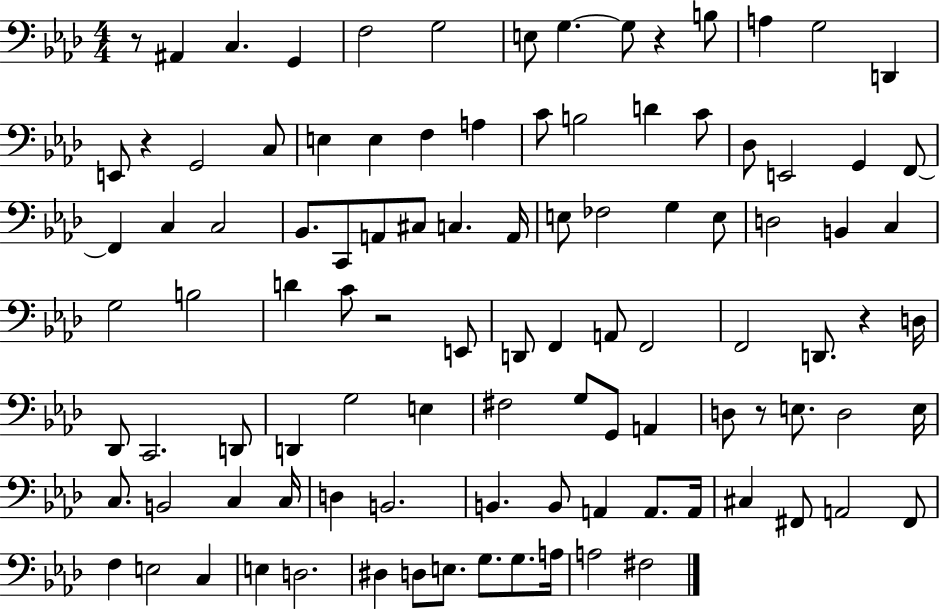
{
  \clef bass
  \numericTimeSignature
  \time 4/4
  \key aes \major
  r8 ais,4 c4. g,4 | f2 g2 | e8 g4.~ g8 r4 b8 | a4 g2 d,4 | \break e,8 r4 g,2 c8 | e4 e4 f4 a4 | c'8 b2 d'4 c'8 | des8 e,2 g,4 f,8~ | \break f,4 c4 c2 | bes,8. c,8 a,8 cis8 c4. a,16 | e8 fes2 g4 e8 | d2 b,4 c4 | \break g2 b2 | d'4 c'8 r2 e,8 | d,8 f,4 a,8 f,2 | f,2 d,8. r4 d16 | \break des,8 c,2. d,8 | d,4 g2 e4 | fis2 g8 g,8 a,4 | d8 r8 e8. d2 e16 | \break c8. b,2 c4 c16 | d4 b,2. | b,4. b,8 a,4 a,8. a,16 | cis4 fis,8 a,2 fis,8 | \break f4 e2 c4 | e4 d2. | dis4 d8 e8. g8. g8. a16 | a2 fis2 | \break \bar "|."
}